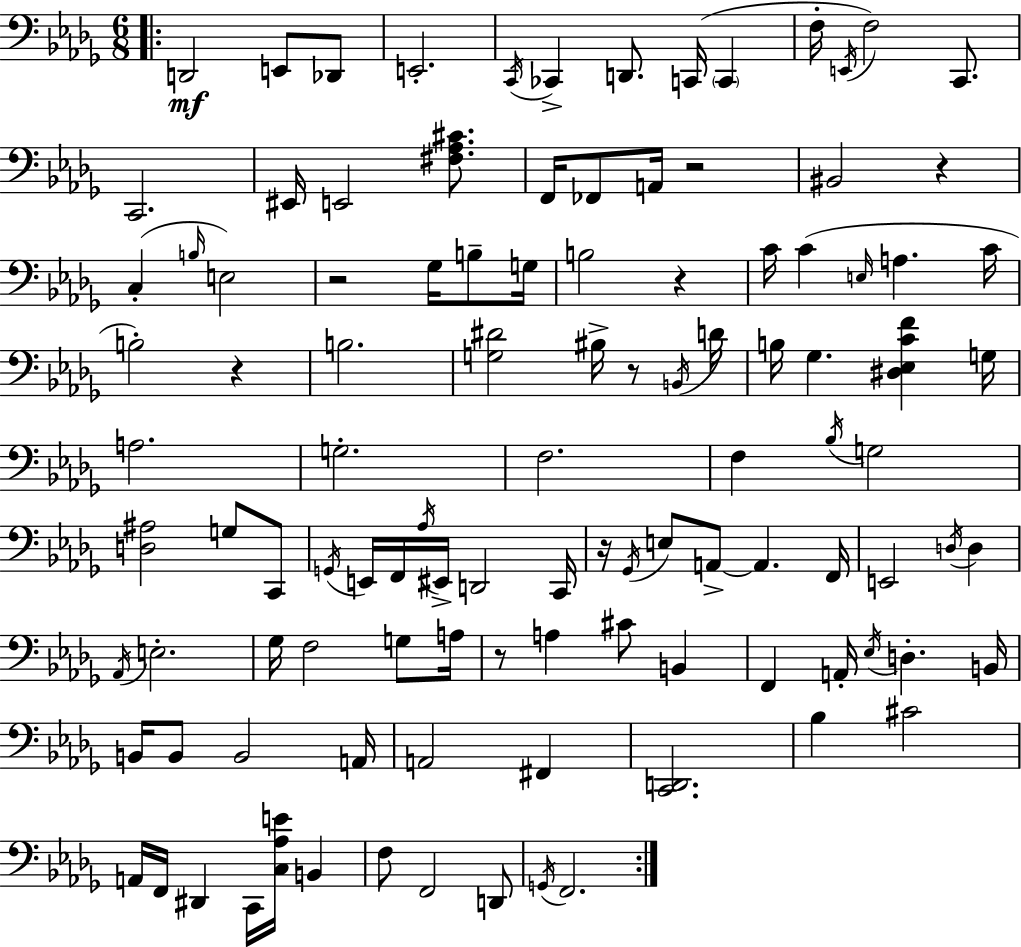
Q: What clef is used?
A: bass